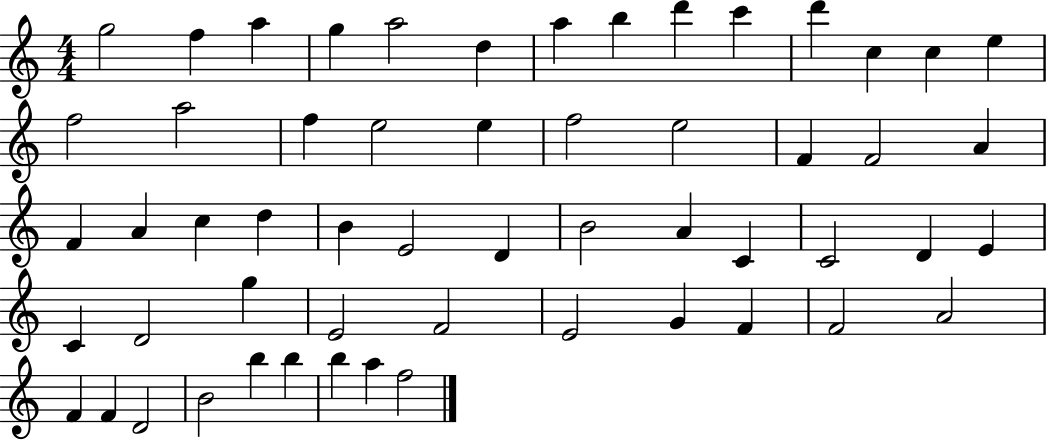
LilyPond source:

{
  \clef treble
  \numericTimeSignature
  \time 4/4
  \key c \major
  g''2 f''4 a''4 | g''4 a''2 d''4 | a''4 b''4 d'''4 c'''4 | d'''4 c''4 c''4 e''4 | \break f''2 a''2 | f''4 e''2 e''4 | f''2 e''2 | f'4 f'2 a'4 | \break f'4 a'4 c''4 d''4 | b'4 e'2 d'4 | b'2 a'4 c'4 | c'2 d'4 e'4 | \break c'4 d'2 g''4 | e'2 f'2 | e'2 g'4 f'4 | f'2 a'2 | \break f'4 f'4 d'2 | b'2 b''4 b''4 | b''4 a''4 f''2 | \bar "|."
}